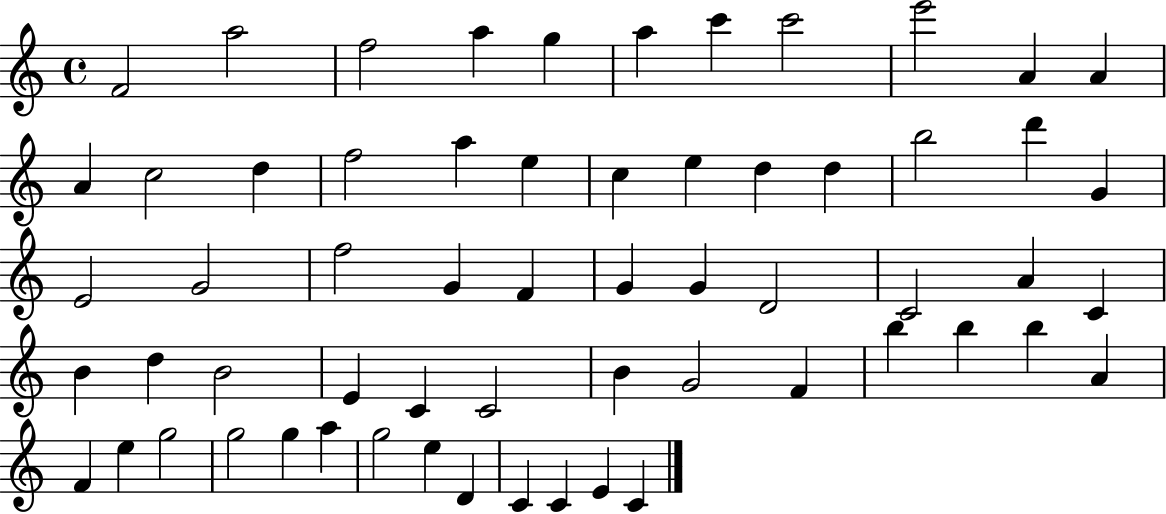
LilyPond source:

{
  \clef treble
  \time 4/4
  \defaultTimeSignature
  \key c \major
  f'2 a''2 | f''2 a''4 g''4 | a''4 c'''4 c'''2 | e'''2 a'4 a'4 | \break a'4 c''2 d''4 | f''2 a''4 e''4 | c''4 e''4 d''4 d''4 | b''2 d'''4 g'4 | \break e'2 g'2 | f''2 g'4 f'4 | g'4 g'4 d'2 | c'2 a'4 c'4 | \break b'4 d''4 b'2 | e'4 c'4 c'2 | b'4 g'2 f'4 | b''4 b''4 b''4 a'4 | \break f'4 e''4 g''2 | g''2 g''4 a''4 | g''2 e''4 d'4 | c'4 c'4 e'4 c'4 | \break \bar "|."
}